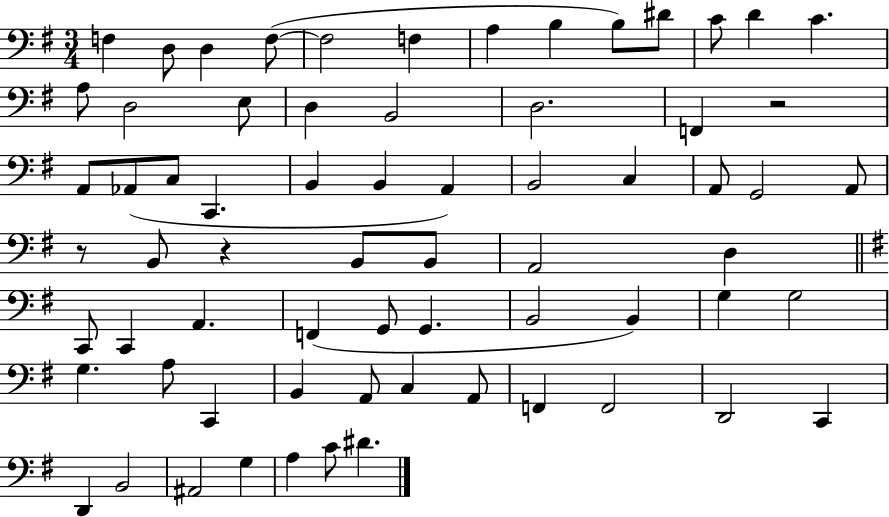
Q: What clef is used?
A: bass